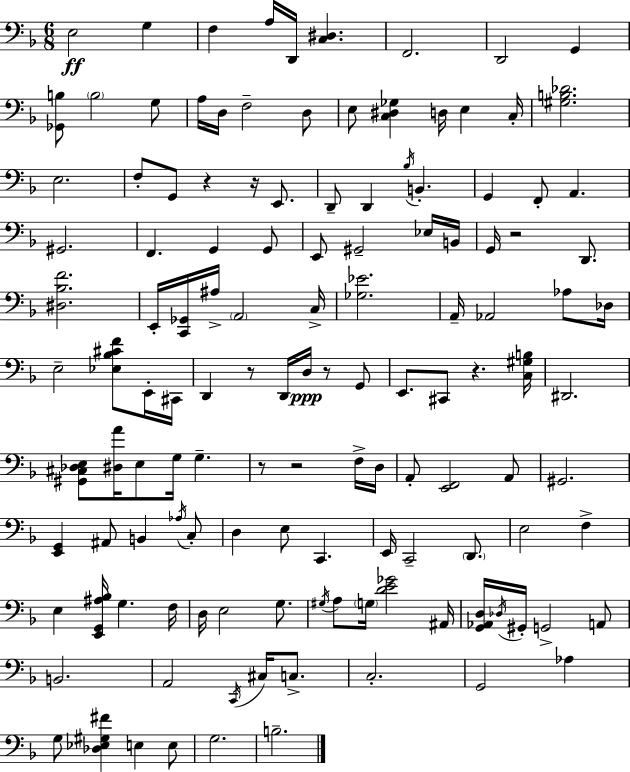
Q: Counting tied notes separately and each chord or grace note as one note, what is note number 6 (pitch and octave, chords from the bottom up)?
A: [C3,D#3]